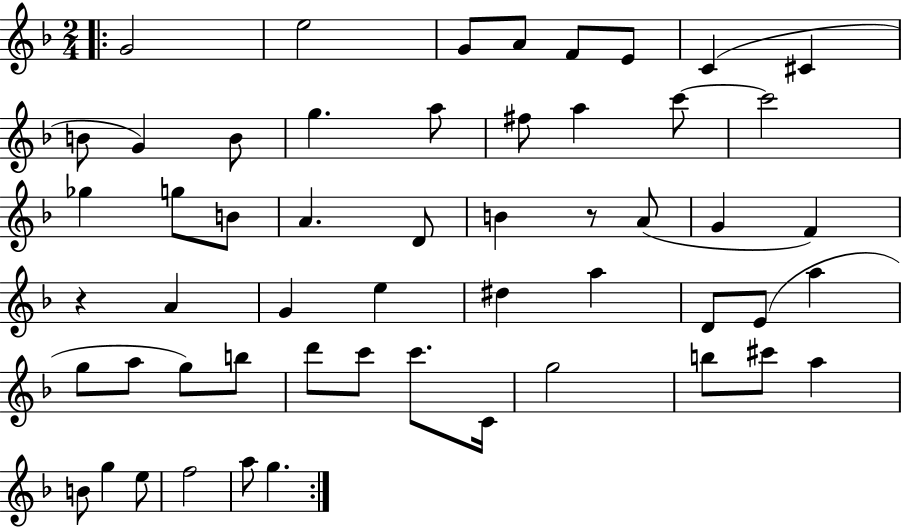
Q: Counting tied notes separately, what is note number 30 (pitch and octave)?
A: D#5